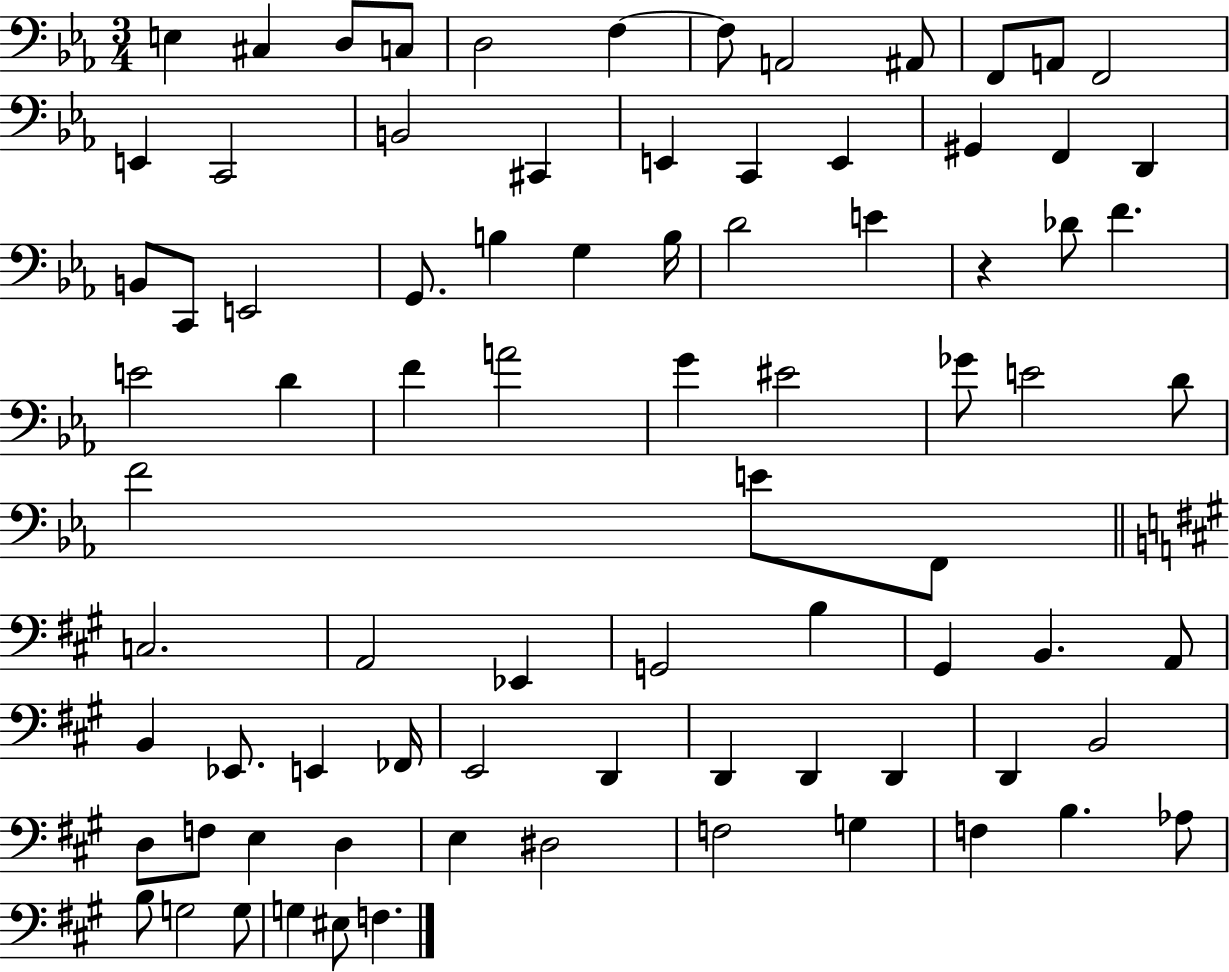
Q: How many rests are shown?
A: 1